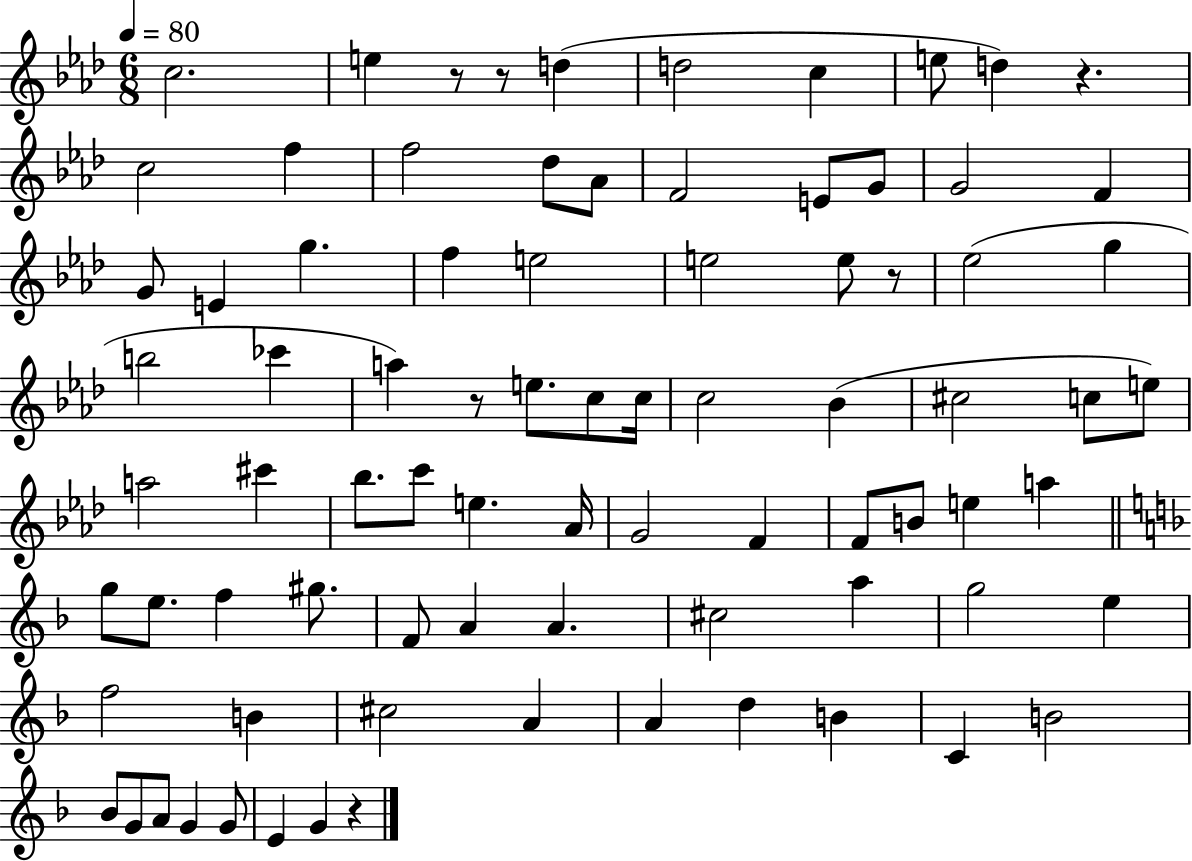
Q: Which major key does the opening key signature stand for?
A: Ab major